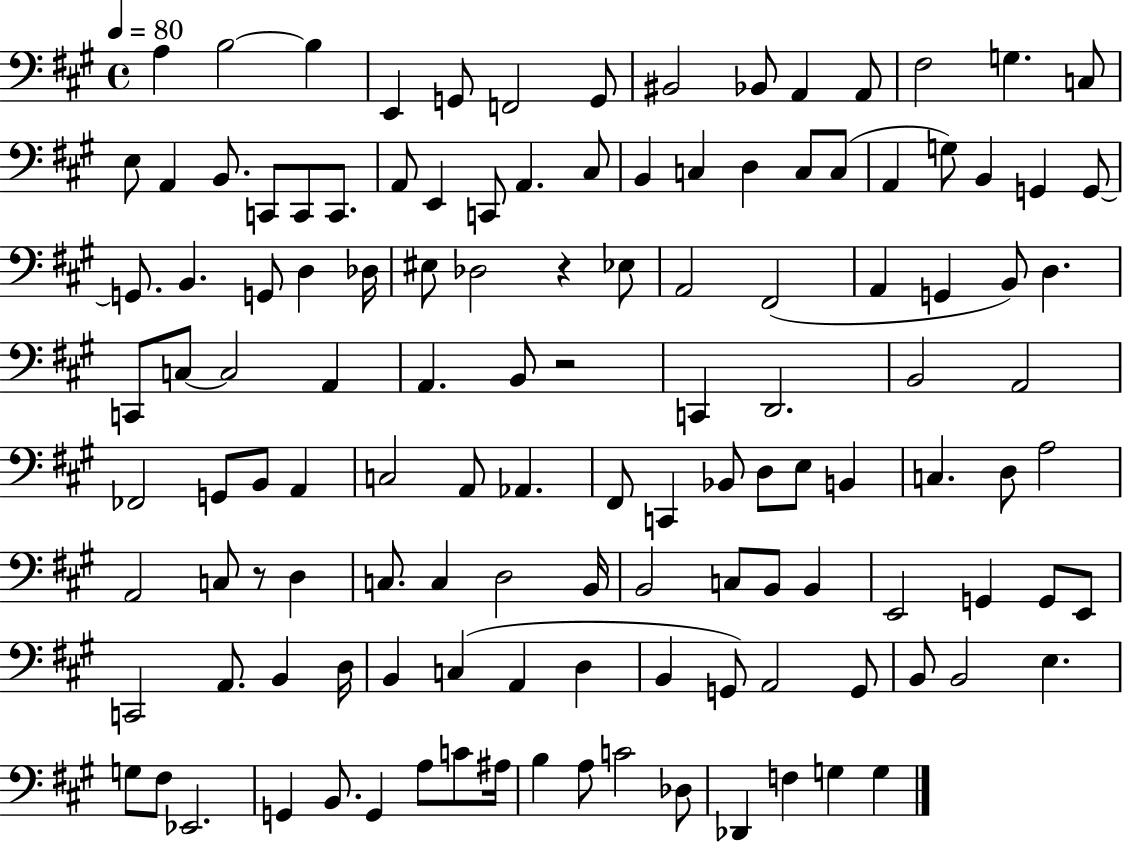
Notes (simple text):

A3/q B3/h B3/q E2/q G2/e F2/h G2/e B#2/h Bb2/e A2/q A2/e F#3/h G3/q. C3/e E3/e A2/q B2/e. C2/e C2/e C2/e. A2/e E2/q C2/e A2/q. C#3/e B2/q C3/q D3/q C3/e C3/e A2/q G3/e B2/q G2/q G2/e G2/e. B2/q. G2/e D3/q Db3/s E#3/e Db3/h R/q Eb3/e A2/h F#2/h A2/q G2/q B2/e D3/q. C2/e C3/e C3/h A2/q A2/q. B2/e R/h C2/q D2/h. B2/h A2/h Fb2/h G2/e B2/e A2/q C3/h A2/e Ab2/q. F#2/e C2/q Bb2/e D3/e E3/e B2/q C3/q. D3/e A3/h A2/h C3/e R/e D3/q C3/e. C3/q D3/h B2/s B2/h C3/e B2/e B2/q E2/h G2/q G2/e E2/e C2/h A2/e. B2/q D3/s B2/q C3/q A2/q D3/q B2/q G2/e A2/h G2/e B2/e B2/h E3/q. G3/e F#3/e Eb2/h. G2/q B2/e. G2/q A3/e C4/e A#3/s B3/q A3/e C4/h Db3/e Db2/q F3/q G3/q G3/q